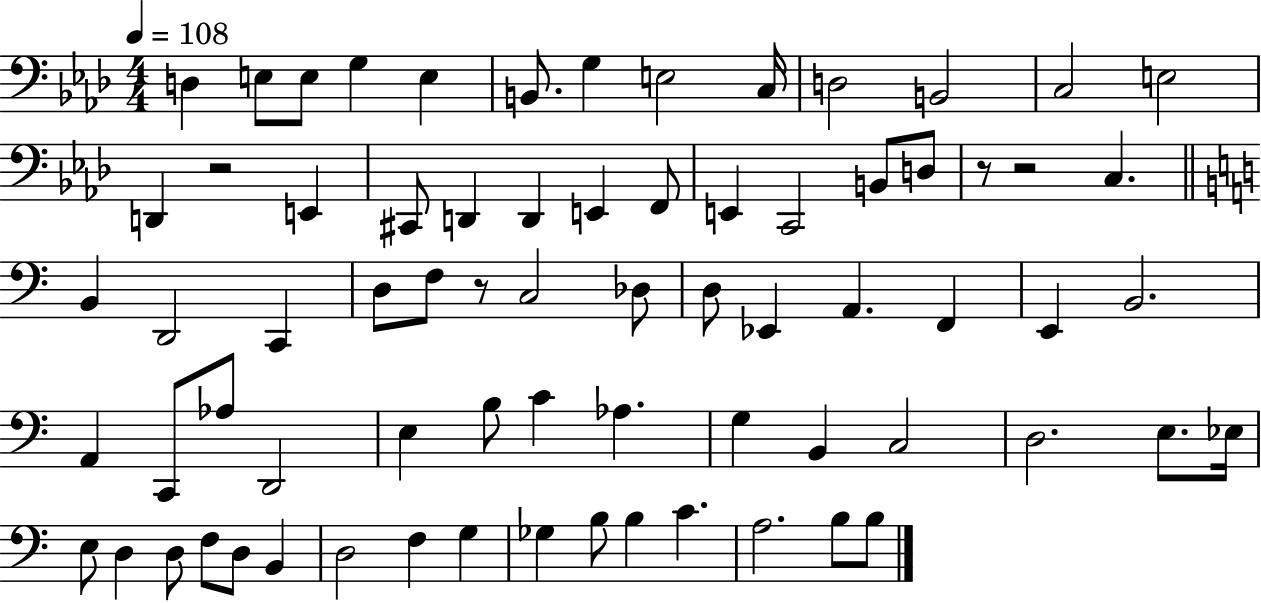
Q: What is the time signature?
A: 4/4